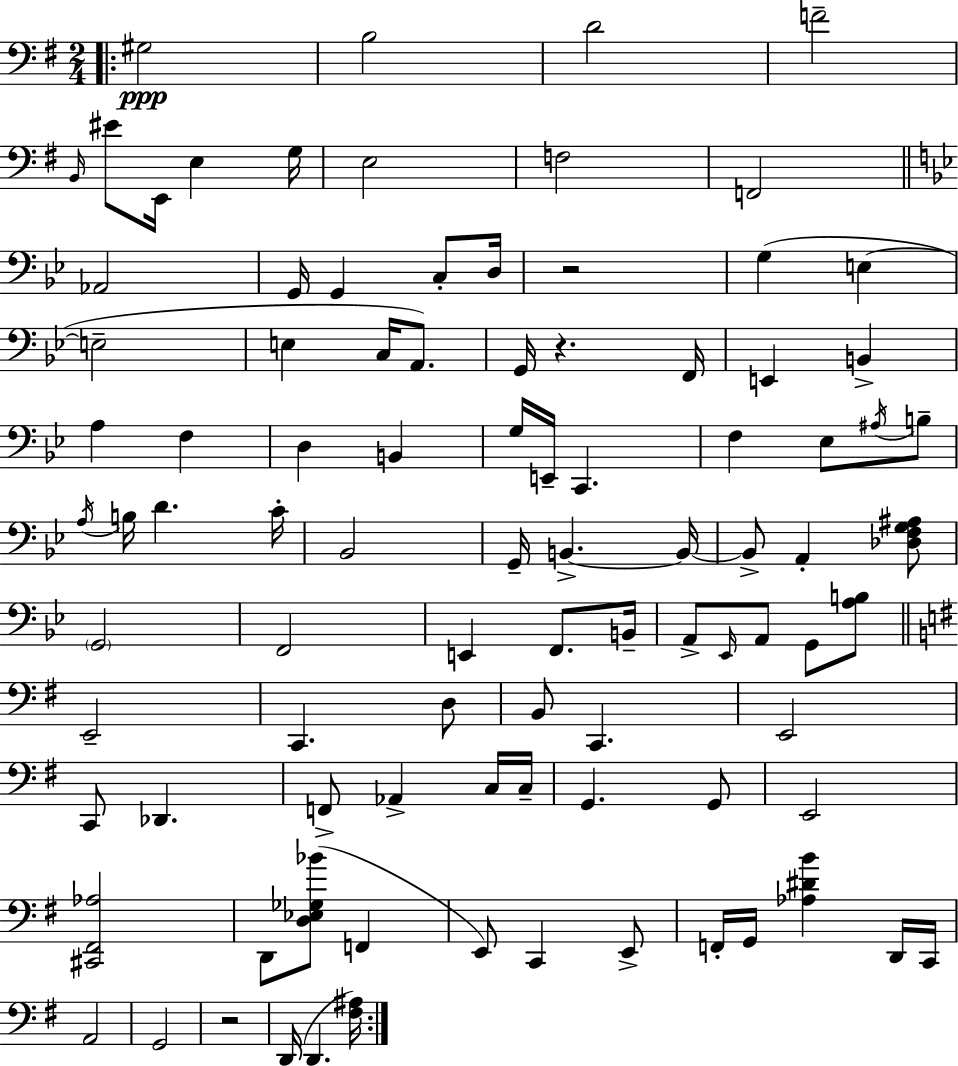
X:1
T:
M:2/4
L:1/8
K:G clef=bass
|: !ppp!^G,4 | B,4 | D4 | !tenuto!=F4 |
{B,,/2} ^E =E,,/2 =E,2 G,/2 | E,4 | =F,4 | =F,,4 ||
K:Gm clef=bass
_A,,4 | G,,/2 G,,2 .C, D,/2 | z4 | (G,2 =E,2- |
!tenuto!=E,4 | =E,2 C,/2 A,,3/2) | G,,/2 z3 F,,/2 | =E,,2 !accent!=B,,2 |
A,2 F,2 | D,2 =B,,2 | G,/2 !tenuto!=E,,/2 C,,3 | F,2 E, {/^A,/2} !tenuto!=B, |
{/A,/2} =B,/2 D3 .C/2 | B,,4 | !tenuto!G,,/2 !accent!=B,,3- =B,,/2- | !accent!=B,, .A,,2 [_D,F,G,^A,] |
G,,4 | F,,4 | =E,,2 F,,3/2 !tenuto!=B,,/2 | !accent!A,, {E,,/2} A,, G,, [A,=B,] ||
K:G clef=bass
!tenuto!E,,4 | C,,3 D, | B,, C,,3 | E,,4 |
C,, _D,,3 | !accent!=F,, !accent!_A,,2 C,/2 !tenuto!C,/2 | G,,3 G,, | E,,4 |
[^C,,F,,_A,]4 | D,, ([D,_E,_G,_B] =F,,2 | E,,) C,,2 !accent!E,, | .=F,,/2 G,,/2 [_A,^DB]2 =D,,/2 C,,/2 |
A,,4 | G,,4 | z4 | (D,,/2 D,,3 [F,^A,]/2) :|